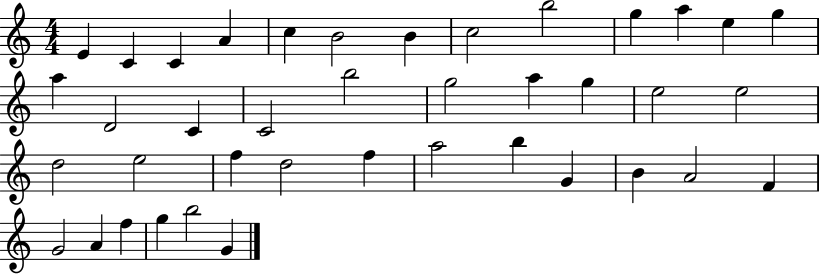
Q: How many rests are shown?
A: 0